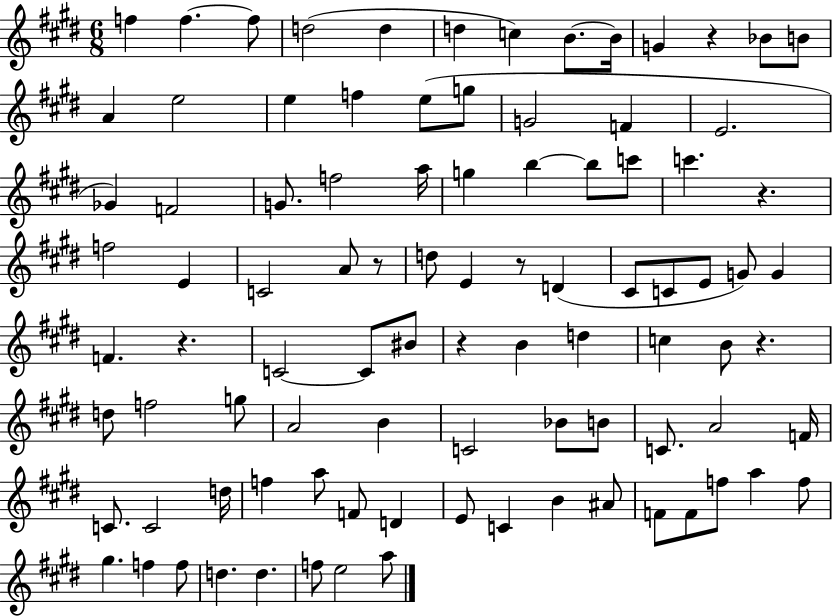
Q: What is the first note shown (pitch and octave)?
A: F5